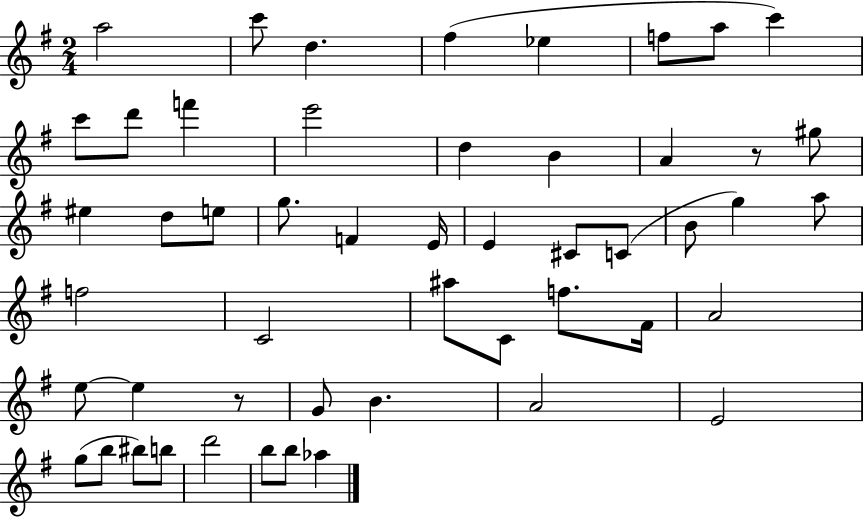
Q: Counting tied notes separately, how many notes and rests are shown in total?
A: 51